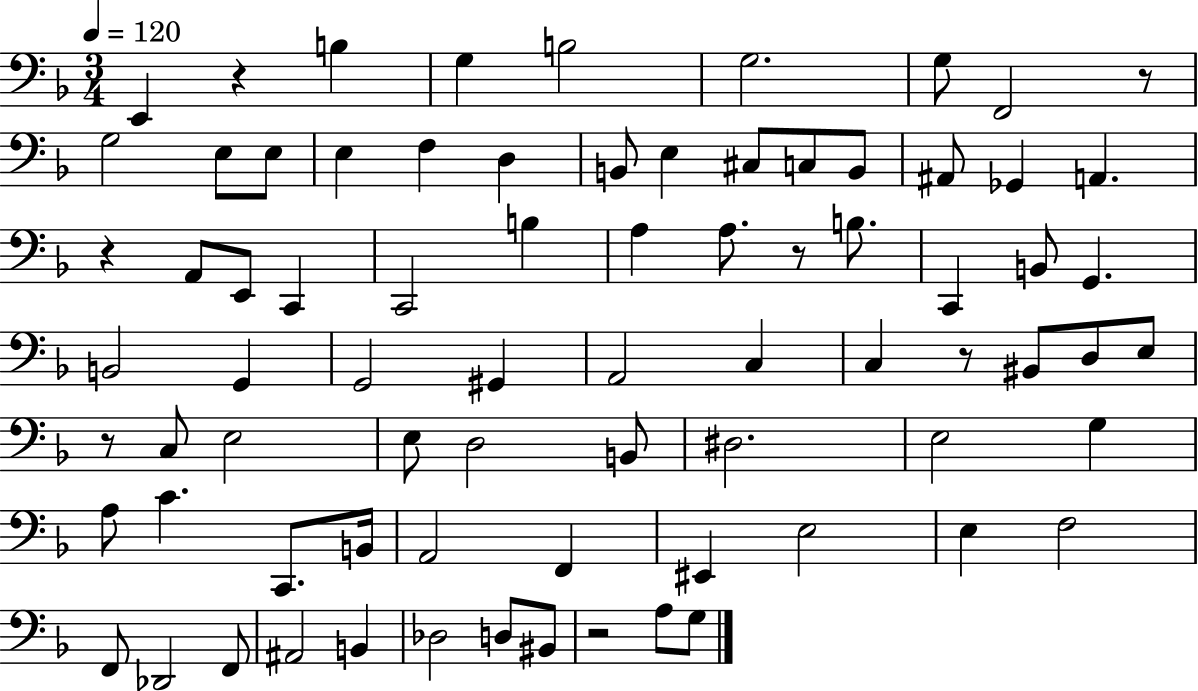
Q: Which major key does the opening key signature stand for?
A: F major